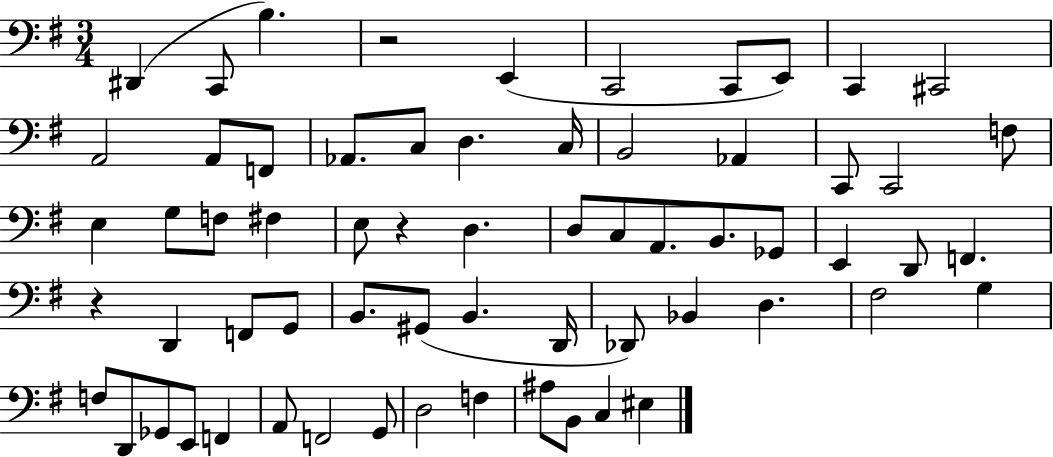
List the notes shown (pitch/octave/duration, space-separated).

D#2/q C2/e B3/q. R/h E2/q C2/h C2/e E2/e C2/q C#2/h A2/h A2/e F2/e Ab2/e. C3/e D3/q. C3/s B2/h Ab2/q C2/e C2/h F3/e E3/q G3/e F3/e F#3/q E3/e R/q D3/q. D3/e C3/e A2/e. B2/e. Gb2/e E2/q D2/e F2/q. R/q D2/q F2/e G2/e B2/e. G#2/e B2/q. D2/s Db2/e Bb2/q D3/q. F#3/h G3/q F3/e D2/e Gb2/e E2/e F2/q A2/e F2/h G2/e D3/h F3/q A#3/e B2/e C3/q E#3/q